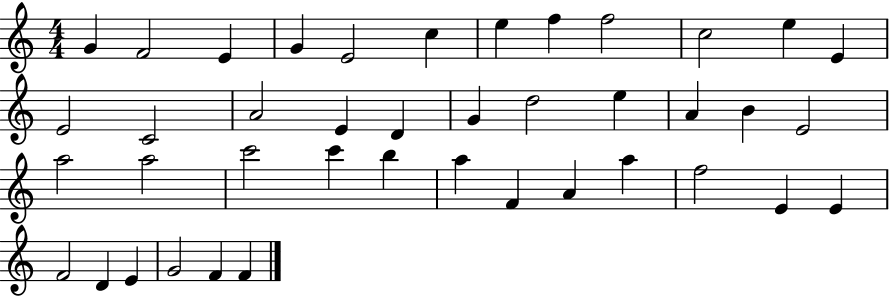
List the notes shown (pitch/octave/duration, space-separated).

G4/q F4/h E4/q G4/q E4/h C5/q E5/q F5/q F5/h C5/h E5/q E4/q E4/h C4/h A4/h E4/q D4/q G4/q D5/h E5/q A4/q B4/q E4/h A5/h A5/h C6/h C6/q B5/q A5/q F4/q A4/q A5/q F5/h E4/q E4/q F4/h D4/q E4/q G4/h F4/q F4/q